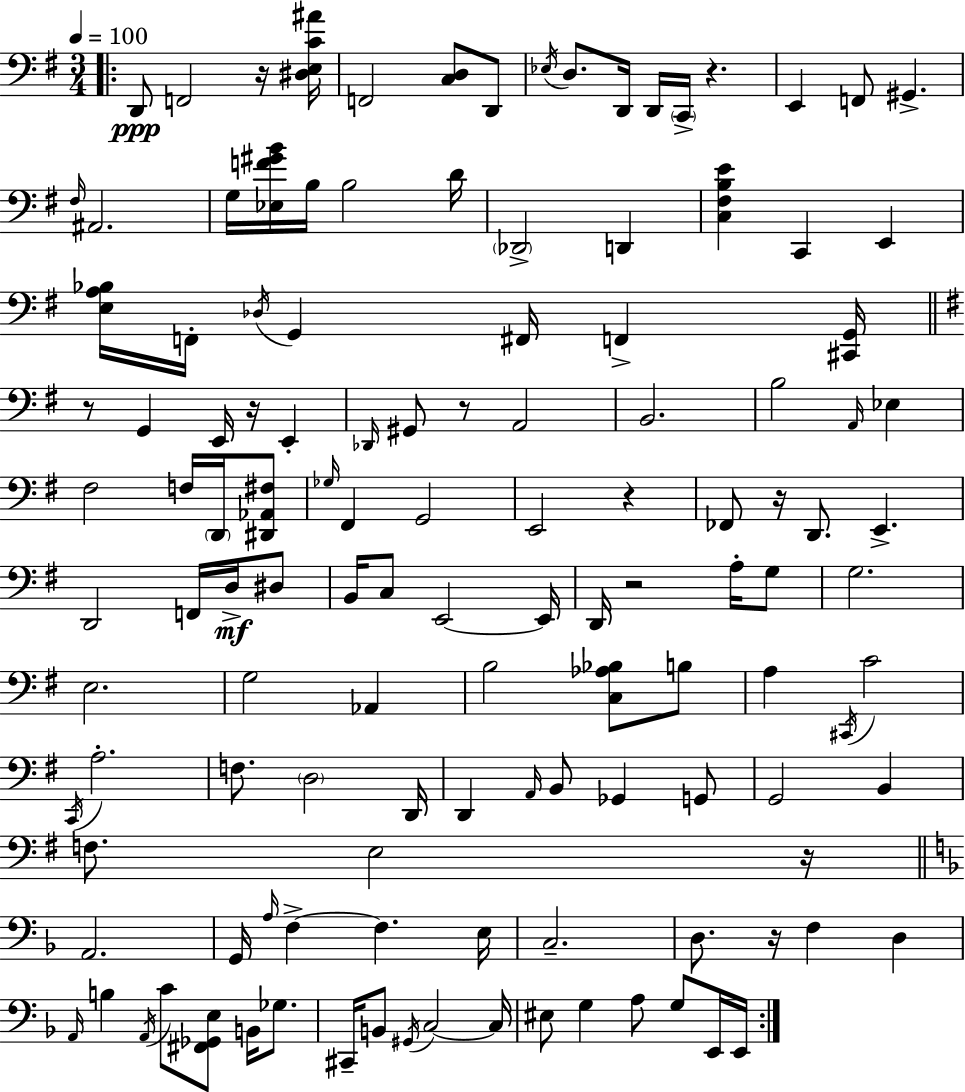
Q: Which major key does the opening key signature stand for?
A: G major